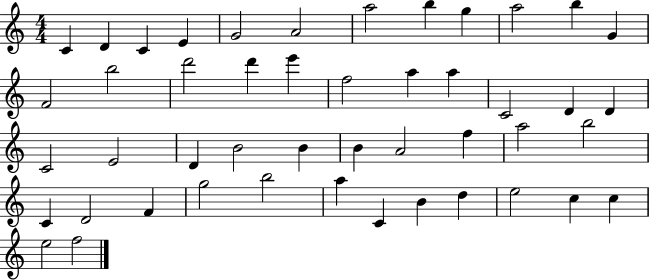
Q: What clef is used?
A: treble